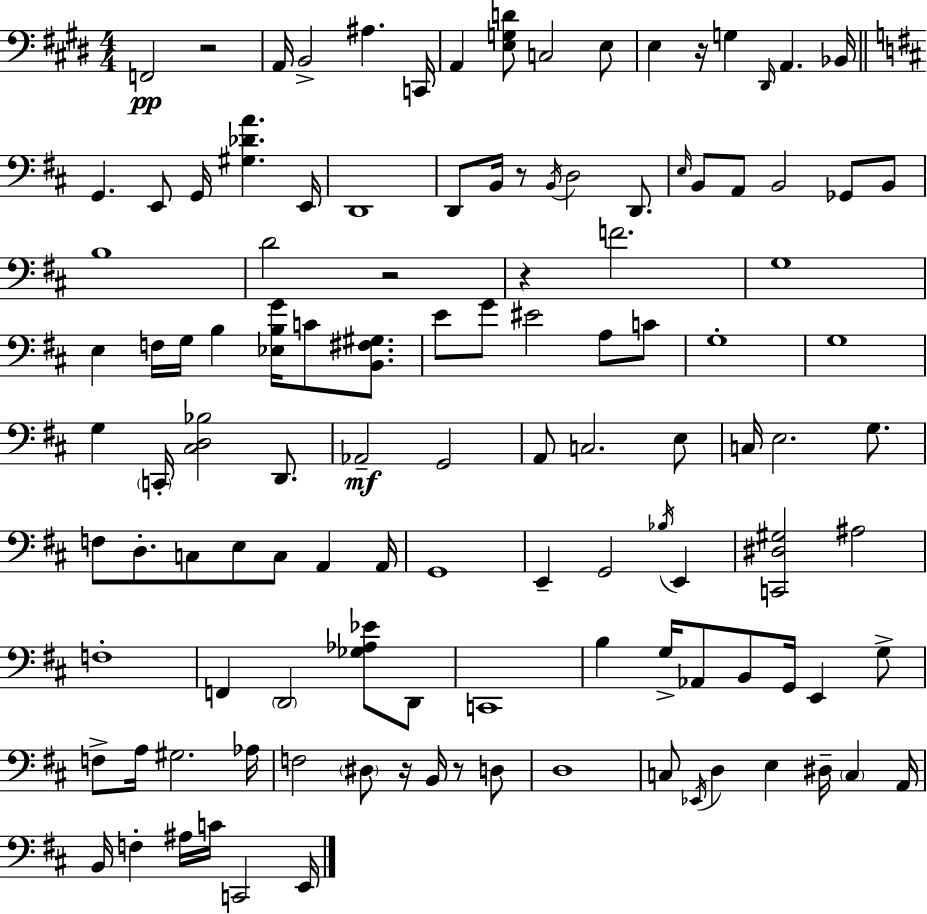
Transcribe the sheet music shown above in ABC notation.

X:1
T:
M:4/4
L:1/8
K:E clef=bass
!pp!=F,,4 z4 | A,,/2 !accent!B,,4 ^A,3 =C,,/2 | A,,2 [E,=G,=D] =C,4 E, | E,2 z/2 =G,2 {D,,/2} A,,3 _B,,/2 ||
K:D clef=bass
G,,3 E,, G,,/2 [^G,_DA]3 E,,/2 | D,,8 | D,, B,,/2 z {/B,,/2} D,4 D,,3/2 | {E,/2} B,, A,, B,,4 _G,, B,, |
B,8 | D4 z4 | z2 =F6 | G,8 |
E,2 =F,/2 G,/2 B,2 [_E,B,G]/2 =C [B,,^F,^G,]3/2 | E G ^E4 A, =C | .G,8 | G,8 |
G,2 .=C,,/2 [^C,D,_B,]4 D,,3/2 | !mf!!tenuto!_A,,4 G,,4 | A,, =C,6 E, | =C,/2 E,6 G,3/2 |
=F, .D,3/2 =C, E, =C, A,,2 A,,/2 | G,,8 | !tenuto!E,,2 G,,4 {/_B,/2} E,,2 | [=C,,^D,^G,]4 ^A,4 |
.=F,8 | =F,,2 D,,4 [_G,_A,_E] D,, | =C,,8 | B,2 !accent!G,/2 _A,, B,, G,,/2 E,,2 !accent!G, |
!accent!=F, A,/2 ^G,6 _A,/2 | =F,4 ^D, z/2 B,,/2 z =D, | D,8 | =C, {/_E,,/2} D,2 =E,2 !tenuto!^D,/2 =C,2 A,,/2 |
B,,/2 .=F,2 ^A,/2 =C/2 =C,,4 E,,/2 |]